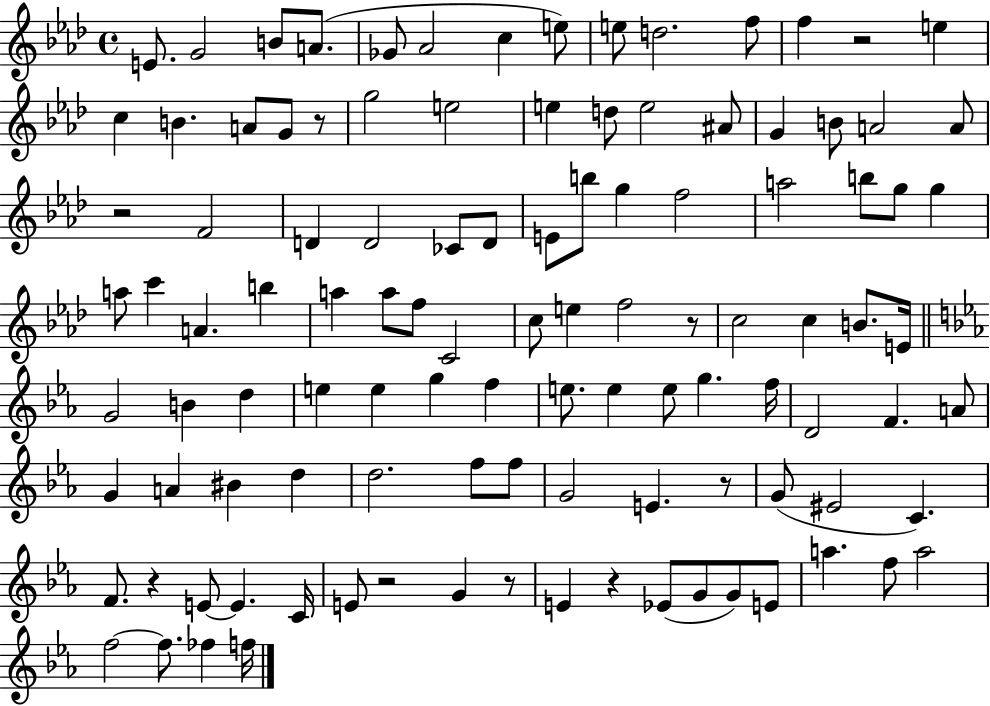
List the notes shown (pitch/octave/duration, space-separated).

E4/e. G4/h B4/e A4/e. Gb4/e Ab4/h C5/q E5/e E5/e D5/h. F5/e F5/q R/h E5/q C5/q B4/q. A4/e G4/e R/e G5/h E5/h E5/q D5/e E5/h A#4/e G4/q B4/e A4/h A4/e R/h F4/h D4/q D4/h Cb4/e D4/e E4/e B5/e G5/q F5/h A5/h B5/e G5/e G5/q A5/e C6/q A4/q. B5/q A5/q A5/e F5/e C4/h C5/e E5/q F5/h R/e C5/h C5/q B4/e. E4/s G4/h B4/q D5/q E5/q E5/q G5/q F5/q E5/e. E5/q E5/e G5/q. F5/s D4/h F4/q. A4/e G4/q A4/q B#4/q D5/q D5/h. F5/e F5/e G4/h E4/q. R/e G4/e E#4/h C4/q. F4/e. R/q E4/e E4/q. C4/s E4/e R/h G4/q R/e E4/q R/q Eb4/e G4/e G4/e E4/e A5/q. F5/e A5/h F5/h F5/e. Fb5/q F5/s